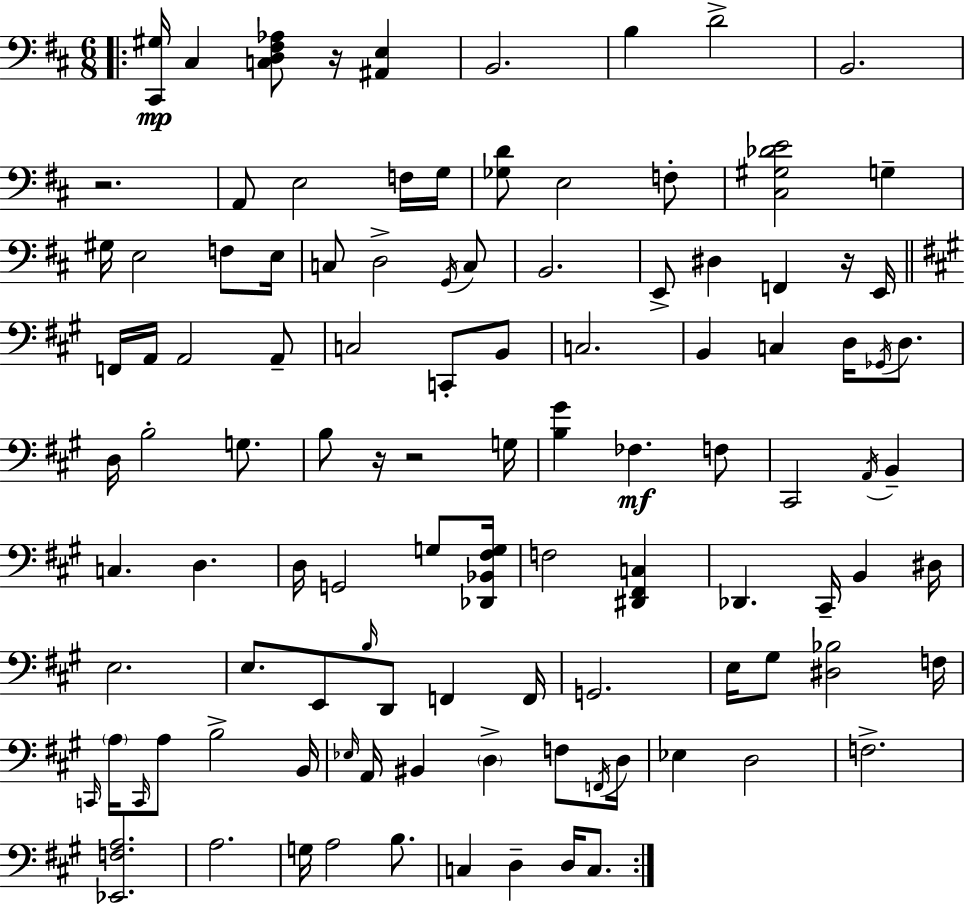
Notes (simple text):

[C#2,G#3]/s C#3/q [C3,D3,F#3,Ab3]/e R/s [A#2,E3]/q B2/h. B3/q D4/h B2/h. R/h. A2/e E3/h F3/s G3/s [Gb3,D4]/e E3/h F3/e [C#3,G#3,Db4,E4]/h G3/q G#3/s E3/h F3/e E3/s C3/e D3/h {G2/s} C3/e B2/h. E2/e D#3/q F2/q R/s E2/s F2/s A2/s A2/h A2/e C3/h C2/e B2/e C3/h. B2/q C3/q D3/s {Gb2/s} D3/e. D3/s B3/h G3/e. B3/e R/s R/h G3/s [B3,G#4]/q Fb3/q. F3/e C#2/h {A2/s} B2/q C3/q. D3/q. D3/s G2/h G3/e [Db2,Bb2,F#3,G3]/s F3/h [D#2,F#2,C3]/q Db2/q. C#2/s B2/q D#3/s E3/h. E3/e. E2/e {B3/s} D2/e F2/q F2/s G2/h. E3/s G#3/e [D#3,Bb3]/h F3/s {C2/s} A3/s {C2/s} A3/e B3/h B2/s {Eb3/s} A2/s B#2/q D3/q F3/e {F2/s} D3/s Eb3/q D3/h F3/h. [Eb2,F3,A3]/h. A3/h. G3/s A3/h B3/e. C3/q D3/q D3/s C3/e.